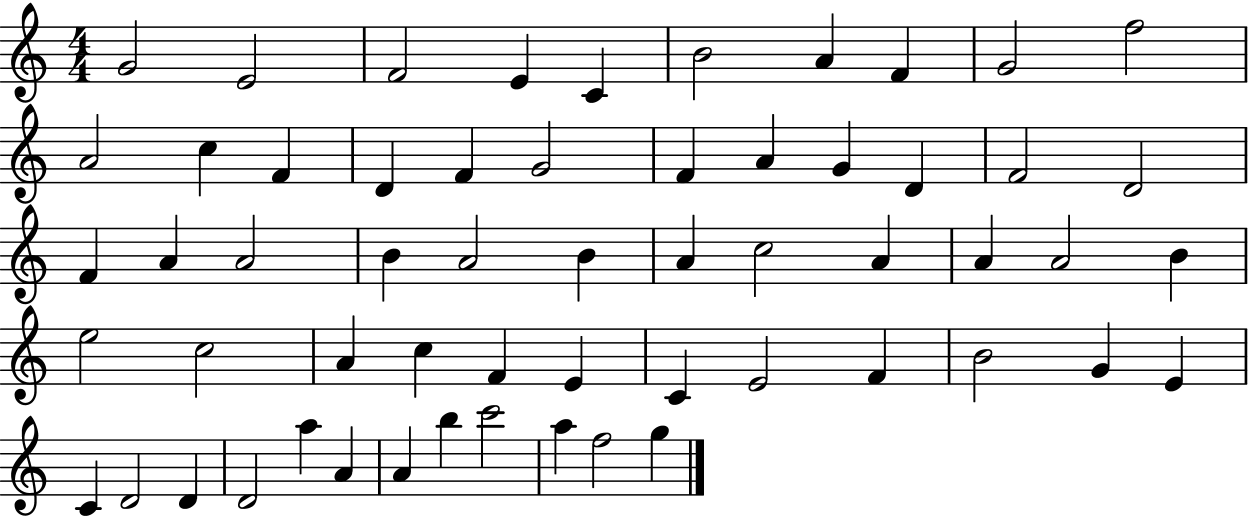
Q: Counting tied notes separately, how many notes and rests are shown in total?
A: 58